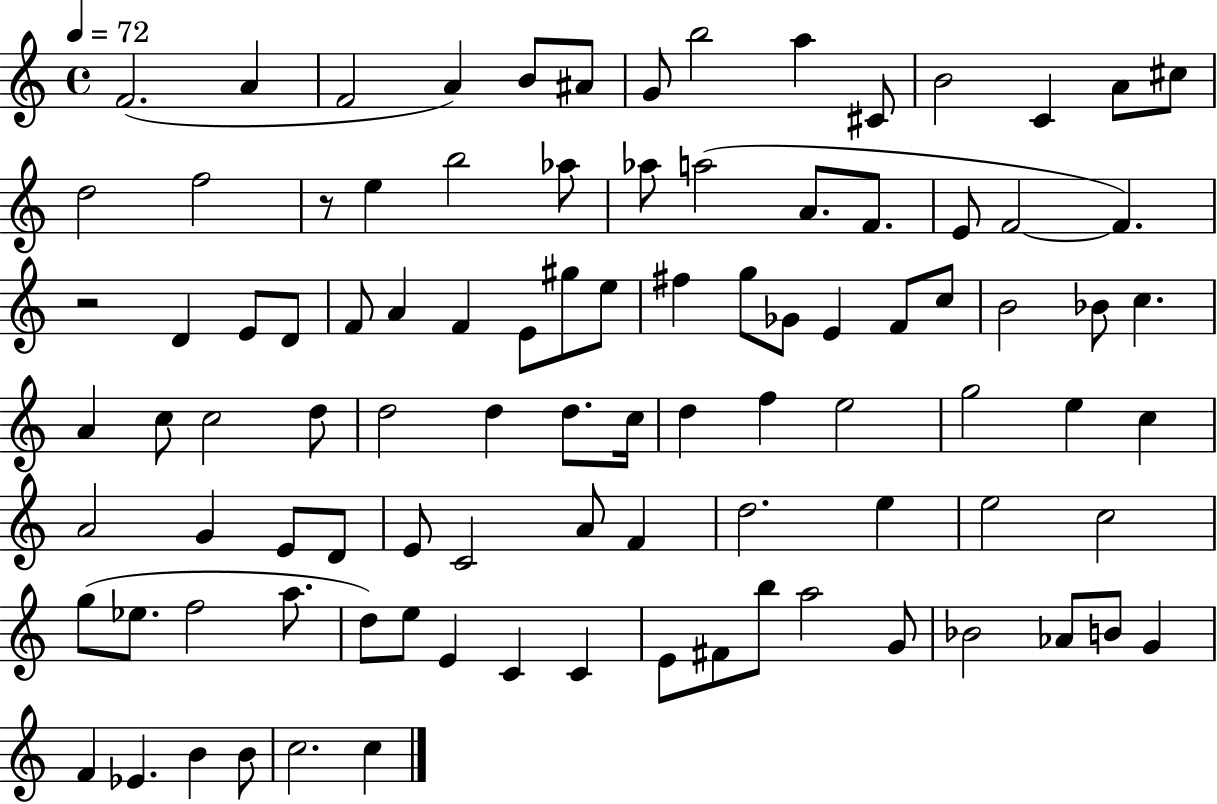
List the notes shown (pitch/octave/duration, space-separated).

F4/h. A4/q F4/h A4/q B4/e A#4/e G4/e B5/h A5/q C#4/e B4/h C4/q A4/e C#5/e D5/h F5/h R/e E5/q B5/h Ab5/e Ab5/e A5/h A4/e. F4/e. E4/e F4/h F4/q. R/h D4/q E4/e D4/e F4/e A4/q F4/q E4/e G#5/e E5/e F#5/q G5/e Gb4/e E4/q F4/e C5/e B4/h Bb4/e C5/q. A4/q C5/e C5/h D5/e D5/h D5/q D5/e. C5/s D5/q F5/q E5/h G5/h E5/q C5/q A4/h G4/q E4/e D4/e E4/e C4/h A4/e F4/q D5/h. E5/q E5/h C5/h G5/e Eb5/e. F5/h A5/e. D5/e E5/e E4/q C4/q C4/q E4/e F#4/e B5/e A5/h G4/e Bb4/h Ab4/e B4/e G4/q F4/q Eb4/q. B4/q B4/e C5/h. C5/q